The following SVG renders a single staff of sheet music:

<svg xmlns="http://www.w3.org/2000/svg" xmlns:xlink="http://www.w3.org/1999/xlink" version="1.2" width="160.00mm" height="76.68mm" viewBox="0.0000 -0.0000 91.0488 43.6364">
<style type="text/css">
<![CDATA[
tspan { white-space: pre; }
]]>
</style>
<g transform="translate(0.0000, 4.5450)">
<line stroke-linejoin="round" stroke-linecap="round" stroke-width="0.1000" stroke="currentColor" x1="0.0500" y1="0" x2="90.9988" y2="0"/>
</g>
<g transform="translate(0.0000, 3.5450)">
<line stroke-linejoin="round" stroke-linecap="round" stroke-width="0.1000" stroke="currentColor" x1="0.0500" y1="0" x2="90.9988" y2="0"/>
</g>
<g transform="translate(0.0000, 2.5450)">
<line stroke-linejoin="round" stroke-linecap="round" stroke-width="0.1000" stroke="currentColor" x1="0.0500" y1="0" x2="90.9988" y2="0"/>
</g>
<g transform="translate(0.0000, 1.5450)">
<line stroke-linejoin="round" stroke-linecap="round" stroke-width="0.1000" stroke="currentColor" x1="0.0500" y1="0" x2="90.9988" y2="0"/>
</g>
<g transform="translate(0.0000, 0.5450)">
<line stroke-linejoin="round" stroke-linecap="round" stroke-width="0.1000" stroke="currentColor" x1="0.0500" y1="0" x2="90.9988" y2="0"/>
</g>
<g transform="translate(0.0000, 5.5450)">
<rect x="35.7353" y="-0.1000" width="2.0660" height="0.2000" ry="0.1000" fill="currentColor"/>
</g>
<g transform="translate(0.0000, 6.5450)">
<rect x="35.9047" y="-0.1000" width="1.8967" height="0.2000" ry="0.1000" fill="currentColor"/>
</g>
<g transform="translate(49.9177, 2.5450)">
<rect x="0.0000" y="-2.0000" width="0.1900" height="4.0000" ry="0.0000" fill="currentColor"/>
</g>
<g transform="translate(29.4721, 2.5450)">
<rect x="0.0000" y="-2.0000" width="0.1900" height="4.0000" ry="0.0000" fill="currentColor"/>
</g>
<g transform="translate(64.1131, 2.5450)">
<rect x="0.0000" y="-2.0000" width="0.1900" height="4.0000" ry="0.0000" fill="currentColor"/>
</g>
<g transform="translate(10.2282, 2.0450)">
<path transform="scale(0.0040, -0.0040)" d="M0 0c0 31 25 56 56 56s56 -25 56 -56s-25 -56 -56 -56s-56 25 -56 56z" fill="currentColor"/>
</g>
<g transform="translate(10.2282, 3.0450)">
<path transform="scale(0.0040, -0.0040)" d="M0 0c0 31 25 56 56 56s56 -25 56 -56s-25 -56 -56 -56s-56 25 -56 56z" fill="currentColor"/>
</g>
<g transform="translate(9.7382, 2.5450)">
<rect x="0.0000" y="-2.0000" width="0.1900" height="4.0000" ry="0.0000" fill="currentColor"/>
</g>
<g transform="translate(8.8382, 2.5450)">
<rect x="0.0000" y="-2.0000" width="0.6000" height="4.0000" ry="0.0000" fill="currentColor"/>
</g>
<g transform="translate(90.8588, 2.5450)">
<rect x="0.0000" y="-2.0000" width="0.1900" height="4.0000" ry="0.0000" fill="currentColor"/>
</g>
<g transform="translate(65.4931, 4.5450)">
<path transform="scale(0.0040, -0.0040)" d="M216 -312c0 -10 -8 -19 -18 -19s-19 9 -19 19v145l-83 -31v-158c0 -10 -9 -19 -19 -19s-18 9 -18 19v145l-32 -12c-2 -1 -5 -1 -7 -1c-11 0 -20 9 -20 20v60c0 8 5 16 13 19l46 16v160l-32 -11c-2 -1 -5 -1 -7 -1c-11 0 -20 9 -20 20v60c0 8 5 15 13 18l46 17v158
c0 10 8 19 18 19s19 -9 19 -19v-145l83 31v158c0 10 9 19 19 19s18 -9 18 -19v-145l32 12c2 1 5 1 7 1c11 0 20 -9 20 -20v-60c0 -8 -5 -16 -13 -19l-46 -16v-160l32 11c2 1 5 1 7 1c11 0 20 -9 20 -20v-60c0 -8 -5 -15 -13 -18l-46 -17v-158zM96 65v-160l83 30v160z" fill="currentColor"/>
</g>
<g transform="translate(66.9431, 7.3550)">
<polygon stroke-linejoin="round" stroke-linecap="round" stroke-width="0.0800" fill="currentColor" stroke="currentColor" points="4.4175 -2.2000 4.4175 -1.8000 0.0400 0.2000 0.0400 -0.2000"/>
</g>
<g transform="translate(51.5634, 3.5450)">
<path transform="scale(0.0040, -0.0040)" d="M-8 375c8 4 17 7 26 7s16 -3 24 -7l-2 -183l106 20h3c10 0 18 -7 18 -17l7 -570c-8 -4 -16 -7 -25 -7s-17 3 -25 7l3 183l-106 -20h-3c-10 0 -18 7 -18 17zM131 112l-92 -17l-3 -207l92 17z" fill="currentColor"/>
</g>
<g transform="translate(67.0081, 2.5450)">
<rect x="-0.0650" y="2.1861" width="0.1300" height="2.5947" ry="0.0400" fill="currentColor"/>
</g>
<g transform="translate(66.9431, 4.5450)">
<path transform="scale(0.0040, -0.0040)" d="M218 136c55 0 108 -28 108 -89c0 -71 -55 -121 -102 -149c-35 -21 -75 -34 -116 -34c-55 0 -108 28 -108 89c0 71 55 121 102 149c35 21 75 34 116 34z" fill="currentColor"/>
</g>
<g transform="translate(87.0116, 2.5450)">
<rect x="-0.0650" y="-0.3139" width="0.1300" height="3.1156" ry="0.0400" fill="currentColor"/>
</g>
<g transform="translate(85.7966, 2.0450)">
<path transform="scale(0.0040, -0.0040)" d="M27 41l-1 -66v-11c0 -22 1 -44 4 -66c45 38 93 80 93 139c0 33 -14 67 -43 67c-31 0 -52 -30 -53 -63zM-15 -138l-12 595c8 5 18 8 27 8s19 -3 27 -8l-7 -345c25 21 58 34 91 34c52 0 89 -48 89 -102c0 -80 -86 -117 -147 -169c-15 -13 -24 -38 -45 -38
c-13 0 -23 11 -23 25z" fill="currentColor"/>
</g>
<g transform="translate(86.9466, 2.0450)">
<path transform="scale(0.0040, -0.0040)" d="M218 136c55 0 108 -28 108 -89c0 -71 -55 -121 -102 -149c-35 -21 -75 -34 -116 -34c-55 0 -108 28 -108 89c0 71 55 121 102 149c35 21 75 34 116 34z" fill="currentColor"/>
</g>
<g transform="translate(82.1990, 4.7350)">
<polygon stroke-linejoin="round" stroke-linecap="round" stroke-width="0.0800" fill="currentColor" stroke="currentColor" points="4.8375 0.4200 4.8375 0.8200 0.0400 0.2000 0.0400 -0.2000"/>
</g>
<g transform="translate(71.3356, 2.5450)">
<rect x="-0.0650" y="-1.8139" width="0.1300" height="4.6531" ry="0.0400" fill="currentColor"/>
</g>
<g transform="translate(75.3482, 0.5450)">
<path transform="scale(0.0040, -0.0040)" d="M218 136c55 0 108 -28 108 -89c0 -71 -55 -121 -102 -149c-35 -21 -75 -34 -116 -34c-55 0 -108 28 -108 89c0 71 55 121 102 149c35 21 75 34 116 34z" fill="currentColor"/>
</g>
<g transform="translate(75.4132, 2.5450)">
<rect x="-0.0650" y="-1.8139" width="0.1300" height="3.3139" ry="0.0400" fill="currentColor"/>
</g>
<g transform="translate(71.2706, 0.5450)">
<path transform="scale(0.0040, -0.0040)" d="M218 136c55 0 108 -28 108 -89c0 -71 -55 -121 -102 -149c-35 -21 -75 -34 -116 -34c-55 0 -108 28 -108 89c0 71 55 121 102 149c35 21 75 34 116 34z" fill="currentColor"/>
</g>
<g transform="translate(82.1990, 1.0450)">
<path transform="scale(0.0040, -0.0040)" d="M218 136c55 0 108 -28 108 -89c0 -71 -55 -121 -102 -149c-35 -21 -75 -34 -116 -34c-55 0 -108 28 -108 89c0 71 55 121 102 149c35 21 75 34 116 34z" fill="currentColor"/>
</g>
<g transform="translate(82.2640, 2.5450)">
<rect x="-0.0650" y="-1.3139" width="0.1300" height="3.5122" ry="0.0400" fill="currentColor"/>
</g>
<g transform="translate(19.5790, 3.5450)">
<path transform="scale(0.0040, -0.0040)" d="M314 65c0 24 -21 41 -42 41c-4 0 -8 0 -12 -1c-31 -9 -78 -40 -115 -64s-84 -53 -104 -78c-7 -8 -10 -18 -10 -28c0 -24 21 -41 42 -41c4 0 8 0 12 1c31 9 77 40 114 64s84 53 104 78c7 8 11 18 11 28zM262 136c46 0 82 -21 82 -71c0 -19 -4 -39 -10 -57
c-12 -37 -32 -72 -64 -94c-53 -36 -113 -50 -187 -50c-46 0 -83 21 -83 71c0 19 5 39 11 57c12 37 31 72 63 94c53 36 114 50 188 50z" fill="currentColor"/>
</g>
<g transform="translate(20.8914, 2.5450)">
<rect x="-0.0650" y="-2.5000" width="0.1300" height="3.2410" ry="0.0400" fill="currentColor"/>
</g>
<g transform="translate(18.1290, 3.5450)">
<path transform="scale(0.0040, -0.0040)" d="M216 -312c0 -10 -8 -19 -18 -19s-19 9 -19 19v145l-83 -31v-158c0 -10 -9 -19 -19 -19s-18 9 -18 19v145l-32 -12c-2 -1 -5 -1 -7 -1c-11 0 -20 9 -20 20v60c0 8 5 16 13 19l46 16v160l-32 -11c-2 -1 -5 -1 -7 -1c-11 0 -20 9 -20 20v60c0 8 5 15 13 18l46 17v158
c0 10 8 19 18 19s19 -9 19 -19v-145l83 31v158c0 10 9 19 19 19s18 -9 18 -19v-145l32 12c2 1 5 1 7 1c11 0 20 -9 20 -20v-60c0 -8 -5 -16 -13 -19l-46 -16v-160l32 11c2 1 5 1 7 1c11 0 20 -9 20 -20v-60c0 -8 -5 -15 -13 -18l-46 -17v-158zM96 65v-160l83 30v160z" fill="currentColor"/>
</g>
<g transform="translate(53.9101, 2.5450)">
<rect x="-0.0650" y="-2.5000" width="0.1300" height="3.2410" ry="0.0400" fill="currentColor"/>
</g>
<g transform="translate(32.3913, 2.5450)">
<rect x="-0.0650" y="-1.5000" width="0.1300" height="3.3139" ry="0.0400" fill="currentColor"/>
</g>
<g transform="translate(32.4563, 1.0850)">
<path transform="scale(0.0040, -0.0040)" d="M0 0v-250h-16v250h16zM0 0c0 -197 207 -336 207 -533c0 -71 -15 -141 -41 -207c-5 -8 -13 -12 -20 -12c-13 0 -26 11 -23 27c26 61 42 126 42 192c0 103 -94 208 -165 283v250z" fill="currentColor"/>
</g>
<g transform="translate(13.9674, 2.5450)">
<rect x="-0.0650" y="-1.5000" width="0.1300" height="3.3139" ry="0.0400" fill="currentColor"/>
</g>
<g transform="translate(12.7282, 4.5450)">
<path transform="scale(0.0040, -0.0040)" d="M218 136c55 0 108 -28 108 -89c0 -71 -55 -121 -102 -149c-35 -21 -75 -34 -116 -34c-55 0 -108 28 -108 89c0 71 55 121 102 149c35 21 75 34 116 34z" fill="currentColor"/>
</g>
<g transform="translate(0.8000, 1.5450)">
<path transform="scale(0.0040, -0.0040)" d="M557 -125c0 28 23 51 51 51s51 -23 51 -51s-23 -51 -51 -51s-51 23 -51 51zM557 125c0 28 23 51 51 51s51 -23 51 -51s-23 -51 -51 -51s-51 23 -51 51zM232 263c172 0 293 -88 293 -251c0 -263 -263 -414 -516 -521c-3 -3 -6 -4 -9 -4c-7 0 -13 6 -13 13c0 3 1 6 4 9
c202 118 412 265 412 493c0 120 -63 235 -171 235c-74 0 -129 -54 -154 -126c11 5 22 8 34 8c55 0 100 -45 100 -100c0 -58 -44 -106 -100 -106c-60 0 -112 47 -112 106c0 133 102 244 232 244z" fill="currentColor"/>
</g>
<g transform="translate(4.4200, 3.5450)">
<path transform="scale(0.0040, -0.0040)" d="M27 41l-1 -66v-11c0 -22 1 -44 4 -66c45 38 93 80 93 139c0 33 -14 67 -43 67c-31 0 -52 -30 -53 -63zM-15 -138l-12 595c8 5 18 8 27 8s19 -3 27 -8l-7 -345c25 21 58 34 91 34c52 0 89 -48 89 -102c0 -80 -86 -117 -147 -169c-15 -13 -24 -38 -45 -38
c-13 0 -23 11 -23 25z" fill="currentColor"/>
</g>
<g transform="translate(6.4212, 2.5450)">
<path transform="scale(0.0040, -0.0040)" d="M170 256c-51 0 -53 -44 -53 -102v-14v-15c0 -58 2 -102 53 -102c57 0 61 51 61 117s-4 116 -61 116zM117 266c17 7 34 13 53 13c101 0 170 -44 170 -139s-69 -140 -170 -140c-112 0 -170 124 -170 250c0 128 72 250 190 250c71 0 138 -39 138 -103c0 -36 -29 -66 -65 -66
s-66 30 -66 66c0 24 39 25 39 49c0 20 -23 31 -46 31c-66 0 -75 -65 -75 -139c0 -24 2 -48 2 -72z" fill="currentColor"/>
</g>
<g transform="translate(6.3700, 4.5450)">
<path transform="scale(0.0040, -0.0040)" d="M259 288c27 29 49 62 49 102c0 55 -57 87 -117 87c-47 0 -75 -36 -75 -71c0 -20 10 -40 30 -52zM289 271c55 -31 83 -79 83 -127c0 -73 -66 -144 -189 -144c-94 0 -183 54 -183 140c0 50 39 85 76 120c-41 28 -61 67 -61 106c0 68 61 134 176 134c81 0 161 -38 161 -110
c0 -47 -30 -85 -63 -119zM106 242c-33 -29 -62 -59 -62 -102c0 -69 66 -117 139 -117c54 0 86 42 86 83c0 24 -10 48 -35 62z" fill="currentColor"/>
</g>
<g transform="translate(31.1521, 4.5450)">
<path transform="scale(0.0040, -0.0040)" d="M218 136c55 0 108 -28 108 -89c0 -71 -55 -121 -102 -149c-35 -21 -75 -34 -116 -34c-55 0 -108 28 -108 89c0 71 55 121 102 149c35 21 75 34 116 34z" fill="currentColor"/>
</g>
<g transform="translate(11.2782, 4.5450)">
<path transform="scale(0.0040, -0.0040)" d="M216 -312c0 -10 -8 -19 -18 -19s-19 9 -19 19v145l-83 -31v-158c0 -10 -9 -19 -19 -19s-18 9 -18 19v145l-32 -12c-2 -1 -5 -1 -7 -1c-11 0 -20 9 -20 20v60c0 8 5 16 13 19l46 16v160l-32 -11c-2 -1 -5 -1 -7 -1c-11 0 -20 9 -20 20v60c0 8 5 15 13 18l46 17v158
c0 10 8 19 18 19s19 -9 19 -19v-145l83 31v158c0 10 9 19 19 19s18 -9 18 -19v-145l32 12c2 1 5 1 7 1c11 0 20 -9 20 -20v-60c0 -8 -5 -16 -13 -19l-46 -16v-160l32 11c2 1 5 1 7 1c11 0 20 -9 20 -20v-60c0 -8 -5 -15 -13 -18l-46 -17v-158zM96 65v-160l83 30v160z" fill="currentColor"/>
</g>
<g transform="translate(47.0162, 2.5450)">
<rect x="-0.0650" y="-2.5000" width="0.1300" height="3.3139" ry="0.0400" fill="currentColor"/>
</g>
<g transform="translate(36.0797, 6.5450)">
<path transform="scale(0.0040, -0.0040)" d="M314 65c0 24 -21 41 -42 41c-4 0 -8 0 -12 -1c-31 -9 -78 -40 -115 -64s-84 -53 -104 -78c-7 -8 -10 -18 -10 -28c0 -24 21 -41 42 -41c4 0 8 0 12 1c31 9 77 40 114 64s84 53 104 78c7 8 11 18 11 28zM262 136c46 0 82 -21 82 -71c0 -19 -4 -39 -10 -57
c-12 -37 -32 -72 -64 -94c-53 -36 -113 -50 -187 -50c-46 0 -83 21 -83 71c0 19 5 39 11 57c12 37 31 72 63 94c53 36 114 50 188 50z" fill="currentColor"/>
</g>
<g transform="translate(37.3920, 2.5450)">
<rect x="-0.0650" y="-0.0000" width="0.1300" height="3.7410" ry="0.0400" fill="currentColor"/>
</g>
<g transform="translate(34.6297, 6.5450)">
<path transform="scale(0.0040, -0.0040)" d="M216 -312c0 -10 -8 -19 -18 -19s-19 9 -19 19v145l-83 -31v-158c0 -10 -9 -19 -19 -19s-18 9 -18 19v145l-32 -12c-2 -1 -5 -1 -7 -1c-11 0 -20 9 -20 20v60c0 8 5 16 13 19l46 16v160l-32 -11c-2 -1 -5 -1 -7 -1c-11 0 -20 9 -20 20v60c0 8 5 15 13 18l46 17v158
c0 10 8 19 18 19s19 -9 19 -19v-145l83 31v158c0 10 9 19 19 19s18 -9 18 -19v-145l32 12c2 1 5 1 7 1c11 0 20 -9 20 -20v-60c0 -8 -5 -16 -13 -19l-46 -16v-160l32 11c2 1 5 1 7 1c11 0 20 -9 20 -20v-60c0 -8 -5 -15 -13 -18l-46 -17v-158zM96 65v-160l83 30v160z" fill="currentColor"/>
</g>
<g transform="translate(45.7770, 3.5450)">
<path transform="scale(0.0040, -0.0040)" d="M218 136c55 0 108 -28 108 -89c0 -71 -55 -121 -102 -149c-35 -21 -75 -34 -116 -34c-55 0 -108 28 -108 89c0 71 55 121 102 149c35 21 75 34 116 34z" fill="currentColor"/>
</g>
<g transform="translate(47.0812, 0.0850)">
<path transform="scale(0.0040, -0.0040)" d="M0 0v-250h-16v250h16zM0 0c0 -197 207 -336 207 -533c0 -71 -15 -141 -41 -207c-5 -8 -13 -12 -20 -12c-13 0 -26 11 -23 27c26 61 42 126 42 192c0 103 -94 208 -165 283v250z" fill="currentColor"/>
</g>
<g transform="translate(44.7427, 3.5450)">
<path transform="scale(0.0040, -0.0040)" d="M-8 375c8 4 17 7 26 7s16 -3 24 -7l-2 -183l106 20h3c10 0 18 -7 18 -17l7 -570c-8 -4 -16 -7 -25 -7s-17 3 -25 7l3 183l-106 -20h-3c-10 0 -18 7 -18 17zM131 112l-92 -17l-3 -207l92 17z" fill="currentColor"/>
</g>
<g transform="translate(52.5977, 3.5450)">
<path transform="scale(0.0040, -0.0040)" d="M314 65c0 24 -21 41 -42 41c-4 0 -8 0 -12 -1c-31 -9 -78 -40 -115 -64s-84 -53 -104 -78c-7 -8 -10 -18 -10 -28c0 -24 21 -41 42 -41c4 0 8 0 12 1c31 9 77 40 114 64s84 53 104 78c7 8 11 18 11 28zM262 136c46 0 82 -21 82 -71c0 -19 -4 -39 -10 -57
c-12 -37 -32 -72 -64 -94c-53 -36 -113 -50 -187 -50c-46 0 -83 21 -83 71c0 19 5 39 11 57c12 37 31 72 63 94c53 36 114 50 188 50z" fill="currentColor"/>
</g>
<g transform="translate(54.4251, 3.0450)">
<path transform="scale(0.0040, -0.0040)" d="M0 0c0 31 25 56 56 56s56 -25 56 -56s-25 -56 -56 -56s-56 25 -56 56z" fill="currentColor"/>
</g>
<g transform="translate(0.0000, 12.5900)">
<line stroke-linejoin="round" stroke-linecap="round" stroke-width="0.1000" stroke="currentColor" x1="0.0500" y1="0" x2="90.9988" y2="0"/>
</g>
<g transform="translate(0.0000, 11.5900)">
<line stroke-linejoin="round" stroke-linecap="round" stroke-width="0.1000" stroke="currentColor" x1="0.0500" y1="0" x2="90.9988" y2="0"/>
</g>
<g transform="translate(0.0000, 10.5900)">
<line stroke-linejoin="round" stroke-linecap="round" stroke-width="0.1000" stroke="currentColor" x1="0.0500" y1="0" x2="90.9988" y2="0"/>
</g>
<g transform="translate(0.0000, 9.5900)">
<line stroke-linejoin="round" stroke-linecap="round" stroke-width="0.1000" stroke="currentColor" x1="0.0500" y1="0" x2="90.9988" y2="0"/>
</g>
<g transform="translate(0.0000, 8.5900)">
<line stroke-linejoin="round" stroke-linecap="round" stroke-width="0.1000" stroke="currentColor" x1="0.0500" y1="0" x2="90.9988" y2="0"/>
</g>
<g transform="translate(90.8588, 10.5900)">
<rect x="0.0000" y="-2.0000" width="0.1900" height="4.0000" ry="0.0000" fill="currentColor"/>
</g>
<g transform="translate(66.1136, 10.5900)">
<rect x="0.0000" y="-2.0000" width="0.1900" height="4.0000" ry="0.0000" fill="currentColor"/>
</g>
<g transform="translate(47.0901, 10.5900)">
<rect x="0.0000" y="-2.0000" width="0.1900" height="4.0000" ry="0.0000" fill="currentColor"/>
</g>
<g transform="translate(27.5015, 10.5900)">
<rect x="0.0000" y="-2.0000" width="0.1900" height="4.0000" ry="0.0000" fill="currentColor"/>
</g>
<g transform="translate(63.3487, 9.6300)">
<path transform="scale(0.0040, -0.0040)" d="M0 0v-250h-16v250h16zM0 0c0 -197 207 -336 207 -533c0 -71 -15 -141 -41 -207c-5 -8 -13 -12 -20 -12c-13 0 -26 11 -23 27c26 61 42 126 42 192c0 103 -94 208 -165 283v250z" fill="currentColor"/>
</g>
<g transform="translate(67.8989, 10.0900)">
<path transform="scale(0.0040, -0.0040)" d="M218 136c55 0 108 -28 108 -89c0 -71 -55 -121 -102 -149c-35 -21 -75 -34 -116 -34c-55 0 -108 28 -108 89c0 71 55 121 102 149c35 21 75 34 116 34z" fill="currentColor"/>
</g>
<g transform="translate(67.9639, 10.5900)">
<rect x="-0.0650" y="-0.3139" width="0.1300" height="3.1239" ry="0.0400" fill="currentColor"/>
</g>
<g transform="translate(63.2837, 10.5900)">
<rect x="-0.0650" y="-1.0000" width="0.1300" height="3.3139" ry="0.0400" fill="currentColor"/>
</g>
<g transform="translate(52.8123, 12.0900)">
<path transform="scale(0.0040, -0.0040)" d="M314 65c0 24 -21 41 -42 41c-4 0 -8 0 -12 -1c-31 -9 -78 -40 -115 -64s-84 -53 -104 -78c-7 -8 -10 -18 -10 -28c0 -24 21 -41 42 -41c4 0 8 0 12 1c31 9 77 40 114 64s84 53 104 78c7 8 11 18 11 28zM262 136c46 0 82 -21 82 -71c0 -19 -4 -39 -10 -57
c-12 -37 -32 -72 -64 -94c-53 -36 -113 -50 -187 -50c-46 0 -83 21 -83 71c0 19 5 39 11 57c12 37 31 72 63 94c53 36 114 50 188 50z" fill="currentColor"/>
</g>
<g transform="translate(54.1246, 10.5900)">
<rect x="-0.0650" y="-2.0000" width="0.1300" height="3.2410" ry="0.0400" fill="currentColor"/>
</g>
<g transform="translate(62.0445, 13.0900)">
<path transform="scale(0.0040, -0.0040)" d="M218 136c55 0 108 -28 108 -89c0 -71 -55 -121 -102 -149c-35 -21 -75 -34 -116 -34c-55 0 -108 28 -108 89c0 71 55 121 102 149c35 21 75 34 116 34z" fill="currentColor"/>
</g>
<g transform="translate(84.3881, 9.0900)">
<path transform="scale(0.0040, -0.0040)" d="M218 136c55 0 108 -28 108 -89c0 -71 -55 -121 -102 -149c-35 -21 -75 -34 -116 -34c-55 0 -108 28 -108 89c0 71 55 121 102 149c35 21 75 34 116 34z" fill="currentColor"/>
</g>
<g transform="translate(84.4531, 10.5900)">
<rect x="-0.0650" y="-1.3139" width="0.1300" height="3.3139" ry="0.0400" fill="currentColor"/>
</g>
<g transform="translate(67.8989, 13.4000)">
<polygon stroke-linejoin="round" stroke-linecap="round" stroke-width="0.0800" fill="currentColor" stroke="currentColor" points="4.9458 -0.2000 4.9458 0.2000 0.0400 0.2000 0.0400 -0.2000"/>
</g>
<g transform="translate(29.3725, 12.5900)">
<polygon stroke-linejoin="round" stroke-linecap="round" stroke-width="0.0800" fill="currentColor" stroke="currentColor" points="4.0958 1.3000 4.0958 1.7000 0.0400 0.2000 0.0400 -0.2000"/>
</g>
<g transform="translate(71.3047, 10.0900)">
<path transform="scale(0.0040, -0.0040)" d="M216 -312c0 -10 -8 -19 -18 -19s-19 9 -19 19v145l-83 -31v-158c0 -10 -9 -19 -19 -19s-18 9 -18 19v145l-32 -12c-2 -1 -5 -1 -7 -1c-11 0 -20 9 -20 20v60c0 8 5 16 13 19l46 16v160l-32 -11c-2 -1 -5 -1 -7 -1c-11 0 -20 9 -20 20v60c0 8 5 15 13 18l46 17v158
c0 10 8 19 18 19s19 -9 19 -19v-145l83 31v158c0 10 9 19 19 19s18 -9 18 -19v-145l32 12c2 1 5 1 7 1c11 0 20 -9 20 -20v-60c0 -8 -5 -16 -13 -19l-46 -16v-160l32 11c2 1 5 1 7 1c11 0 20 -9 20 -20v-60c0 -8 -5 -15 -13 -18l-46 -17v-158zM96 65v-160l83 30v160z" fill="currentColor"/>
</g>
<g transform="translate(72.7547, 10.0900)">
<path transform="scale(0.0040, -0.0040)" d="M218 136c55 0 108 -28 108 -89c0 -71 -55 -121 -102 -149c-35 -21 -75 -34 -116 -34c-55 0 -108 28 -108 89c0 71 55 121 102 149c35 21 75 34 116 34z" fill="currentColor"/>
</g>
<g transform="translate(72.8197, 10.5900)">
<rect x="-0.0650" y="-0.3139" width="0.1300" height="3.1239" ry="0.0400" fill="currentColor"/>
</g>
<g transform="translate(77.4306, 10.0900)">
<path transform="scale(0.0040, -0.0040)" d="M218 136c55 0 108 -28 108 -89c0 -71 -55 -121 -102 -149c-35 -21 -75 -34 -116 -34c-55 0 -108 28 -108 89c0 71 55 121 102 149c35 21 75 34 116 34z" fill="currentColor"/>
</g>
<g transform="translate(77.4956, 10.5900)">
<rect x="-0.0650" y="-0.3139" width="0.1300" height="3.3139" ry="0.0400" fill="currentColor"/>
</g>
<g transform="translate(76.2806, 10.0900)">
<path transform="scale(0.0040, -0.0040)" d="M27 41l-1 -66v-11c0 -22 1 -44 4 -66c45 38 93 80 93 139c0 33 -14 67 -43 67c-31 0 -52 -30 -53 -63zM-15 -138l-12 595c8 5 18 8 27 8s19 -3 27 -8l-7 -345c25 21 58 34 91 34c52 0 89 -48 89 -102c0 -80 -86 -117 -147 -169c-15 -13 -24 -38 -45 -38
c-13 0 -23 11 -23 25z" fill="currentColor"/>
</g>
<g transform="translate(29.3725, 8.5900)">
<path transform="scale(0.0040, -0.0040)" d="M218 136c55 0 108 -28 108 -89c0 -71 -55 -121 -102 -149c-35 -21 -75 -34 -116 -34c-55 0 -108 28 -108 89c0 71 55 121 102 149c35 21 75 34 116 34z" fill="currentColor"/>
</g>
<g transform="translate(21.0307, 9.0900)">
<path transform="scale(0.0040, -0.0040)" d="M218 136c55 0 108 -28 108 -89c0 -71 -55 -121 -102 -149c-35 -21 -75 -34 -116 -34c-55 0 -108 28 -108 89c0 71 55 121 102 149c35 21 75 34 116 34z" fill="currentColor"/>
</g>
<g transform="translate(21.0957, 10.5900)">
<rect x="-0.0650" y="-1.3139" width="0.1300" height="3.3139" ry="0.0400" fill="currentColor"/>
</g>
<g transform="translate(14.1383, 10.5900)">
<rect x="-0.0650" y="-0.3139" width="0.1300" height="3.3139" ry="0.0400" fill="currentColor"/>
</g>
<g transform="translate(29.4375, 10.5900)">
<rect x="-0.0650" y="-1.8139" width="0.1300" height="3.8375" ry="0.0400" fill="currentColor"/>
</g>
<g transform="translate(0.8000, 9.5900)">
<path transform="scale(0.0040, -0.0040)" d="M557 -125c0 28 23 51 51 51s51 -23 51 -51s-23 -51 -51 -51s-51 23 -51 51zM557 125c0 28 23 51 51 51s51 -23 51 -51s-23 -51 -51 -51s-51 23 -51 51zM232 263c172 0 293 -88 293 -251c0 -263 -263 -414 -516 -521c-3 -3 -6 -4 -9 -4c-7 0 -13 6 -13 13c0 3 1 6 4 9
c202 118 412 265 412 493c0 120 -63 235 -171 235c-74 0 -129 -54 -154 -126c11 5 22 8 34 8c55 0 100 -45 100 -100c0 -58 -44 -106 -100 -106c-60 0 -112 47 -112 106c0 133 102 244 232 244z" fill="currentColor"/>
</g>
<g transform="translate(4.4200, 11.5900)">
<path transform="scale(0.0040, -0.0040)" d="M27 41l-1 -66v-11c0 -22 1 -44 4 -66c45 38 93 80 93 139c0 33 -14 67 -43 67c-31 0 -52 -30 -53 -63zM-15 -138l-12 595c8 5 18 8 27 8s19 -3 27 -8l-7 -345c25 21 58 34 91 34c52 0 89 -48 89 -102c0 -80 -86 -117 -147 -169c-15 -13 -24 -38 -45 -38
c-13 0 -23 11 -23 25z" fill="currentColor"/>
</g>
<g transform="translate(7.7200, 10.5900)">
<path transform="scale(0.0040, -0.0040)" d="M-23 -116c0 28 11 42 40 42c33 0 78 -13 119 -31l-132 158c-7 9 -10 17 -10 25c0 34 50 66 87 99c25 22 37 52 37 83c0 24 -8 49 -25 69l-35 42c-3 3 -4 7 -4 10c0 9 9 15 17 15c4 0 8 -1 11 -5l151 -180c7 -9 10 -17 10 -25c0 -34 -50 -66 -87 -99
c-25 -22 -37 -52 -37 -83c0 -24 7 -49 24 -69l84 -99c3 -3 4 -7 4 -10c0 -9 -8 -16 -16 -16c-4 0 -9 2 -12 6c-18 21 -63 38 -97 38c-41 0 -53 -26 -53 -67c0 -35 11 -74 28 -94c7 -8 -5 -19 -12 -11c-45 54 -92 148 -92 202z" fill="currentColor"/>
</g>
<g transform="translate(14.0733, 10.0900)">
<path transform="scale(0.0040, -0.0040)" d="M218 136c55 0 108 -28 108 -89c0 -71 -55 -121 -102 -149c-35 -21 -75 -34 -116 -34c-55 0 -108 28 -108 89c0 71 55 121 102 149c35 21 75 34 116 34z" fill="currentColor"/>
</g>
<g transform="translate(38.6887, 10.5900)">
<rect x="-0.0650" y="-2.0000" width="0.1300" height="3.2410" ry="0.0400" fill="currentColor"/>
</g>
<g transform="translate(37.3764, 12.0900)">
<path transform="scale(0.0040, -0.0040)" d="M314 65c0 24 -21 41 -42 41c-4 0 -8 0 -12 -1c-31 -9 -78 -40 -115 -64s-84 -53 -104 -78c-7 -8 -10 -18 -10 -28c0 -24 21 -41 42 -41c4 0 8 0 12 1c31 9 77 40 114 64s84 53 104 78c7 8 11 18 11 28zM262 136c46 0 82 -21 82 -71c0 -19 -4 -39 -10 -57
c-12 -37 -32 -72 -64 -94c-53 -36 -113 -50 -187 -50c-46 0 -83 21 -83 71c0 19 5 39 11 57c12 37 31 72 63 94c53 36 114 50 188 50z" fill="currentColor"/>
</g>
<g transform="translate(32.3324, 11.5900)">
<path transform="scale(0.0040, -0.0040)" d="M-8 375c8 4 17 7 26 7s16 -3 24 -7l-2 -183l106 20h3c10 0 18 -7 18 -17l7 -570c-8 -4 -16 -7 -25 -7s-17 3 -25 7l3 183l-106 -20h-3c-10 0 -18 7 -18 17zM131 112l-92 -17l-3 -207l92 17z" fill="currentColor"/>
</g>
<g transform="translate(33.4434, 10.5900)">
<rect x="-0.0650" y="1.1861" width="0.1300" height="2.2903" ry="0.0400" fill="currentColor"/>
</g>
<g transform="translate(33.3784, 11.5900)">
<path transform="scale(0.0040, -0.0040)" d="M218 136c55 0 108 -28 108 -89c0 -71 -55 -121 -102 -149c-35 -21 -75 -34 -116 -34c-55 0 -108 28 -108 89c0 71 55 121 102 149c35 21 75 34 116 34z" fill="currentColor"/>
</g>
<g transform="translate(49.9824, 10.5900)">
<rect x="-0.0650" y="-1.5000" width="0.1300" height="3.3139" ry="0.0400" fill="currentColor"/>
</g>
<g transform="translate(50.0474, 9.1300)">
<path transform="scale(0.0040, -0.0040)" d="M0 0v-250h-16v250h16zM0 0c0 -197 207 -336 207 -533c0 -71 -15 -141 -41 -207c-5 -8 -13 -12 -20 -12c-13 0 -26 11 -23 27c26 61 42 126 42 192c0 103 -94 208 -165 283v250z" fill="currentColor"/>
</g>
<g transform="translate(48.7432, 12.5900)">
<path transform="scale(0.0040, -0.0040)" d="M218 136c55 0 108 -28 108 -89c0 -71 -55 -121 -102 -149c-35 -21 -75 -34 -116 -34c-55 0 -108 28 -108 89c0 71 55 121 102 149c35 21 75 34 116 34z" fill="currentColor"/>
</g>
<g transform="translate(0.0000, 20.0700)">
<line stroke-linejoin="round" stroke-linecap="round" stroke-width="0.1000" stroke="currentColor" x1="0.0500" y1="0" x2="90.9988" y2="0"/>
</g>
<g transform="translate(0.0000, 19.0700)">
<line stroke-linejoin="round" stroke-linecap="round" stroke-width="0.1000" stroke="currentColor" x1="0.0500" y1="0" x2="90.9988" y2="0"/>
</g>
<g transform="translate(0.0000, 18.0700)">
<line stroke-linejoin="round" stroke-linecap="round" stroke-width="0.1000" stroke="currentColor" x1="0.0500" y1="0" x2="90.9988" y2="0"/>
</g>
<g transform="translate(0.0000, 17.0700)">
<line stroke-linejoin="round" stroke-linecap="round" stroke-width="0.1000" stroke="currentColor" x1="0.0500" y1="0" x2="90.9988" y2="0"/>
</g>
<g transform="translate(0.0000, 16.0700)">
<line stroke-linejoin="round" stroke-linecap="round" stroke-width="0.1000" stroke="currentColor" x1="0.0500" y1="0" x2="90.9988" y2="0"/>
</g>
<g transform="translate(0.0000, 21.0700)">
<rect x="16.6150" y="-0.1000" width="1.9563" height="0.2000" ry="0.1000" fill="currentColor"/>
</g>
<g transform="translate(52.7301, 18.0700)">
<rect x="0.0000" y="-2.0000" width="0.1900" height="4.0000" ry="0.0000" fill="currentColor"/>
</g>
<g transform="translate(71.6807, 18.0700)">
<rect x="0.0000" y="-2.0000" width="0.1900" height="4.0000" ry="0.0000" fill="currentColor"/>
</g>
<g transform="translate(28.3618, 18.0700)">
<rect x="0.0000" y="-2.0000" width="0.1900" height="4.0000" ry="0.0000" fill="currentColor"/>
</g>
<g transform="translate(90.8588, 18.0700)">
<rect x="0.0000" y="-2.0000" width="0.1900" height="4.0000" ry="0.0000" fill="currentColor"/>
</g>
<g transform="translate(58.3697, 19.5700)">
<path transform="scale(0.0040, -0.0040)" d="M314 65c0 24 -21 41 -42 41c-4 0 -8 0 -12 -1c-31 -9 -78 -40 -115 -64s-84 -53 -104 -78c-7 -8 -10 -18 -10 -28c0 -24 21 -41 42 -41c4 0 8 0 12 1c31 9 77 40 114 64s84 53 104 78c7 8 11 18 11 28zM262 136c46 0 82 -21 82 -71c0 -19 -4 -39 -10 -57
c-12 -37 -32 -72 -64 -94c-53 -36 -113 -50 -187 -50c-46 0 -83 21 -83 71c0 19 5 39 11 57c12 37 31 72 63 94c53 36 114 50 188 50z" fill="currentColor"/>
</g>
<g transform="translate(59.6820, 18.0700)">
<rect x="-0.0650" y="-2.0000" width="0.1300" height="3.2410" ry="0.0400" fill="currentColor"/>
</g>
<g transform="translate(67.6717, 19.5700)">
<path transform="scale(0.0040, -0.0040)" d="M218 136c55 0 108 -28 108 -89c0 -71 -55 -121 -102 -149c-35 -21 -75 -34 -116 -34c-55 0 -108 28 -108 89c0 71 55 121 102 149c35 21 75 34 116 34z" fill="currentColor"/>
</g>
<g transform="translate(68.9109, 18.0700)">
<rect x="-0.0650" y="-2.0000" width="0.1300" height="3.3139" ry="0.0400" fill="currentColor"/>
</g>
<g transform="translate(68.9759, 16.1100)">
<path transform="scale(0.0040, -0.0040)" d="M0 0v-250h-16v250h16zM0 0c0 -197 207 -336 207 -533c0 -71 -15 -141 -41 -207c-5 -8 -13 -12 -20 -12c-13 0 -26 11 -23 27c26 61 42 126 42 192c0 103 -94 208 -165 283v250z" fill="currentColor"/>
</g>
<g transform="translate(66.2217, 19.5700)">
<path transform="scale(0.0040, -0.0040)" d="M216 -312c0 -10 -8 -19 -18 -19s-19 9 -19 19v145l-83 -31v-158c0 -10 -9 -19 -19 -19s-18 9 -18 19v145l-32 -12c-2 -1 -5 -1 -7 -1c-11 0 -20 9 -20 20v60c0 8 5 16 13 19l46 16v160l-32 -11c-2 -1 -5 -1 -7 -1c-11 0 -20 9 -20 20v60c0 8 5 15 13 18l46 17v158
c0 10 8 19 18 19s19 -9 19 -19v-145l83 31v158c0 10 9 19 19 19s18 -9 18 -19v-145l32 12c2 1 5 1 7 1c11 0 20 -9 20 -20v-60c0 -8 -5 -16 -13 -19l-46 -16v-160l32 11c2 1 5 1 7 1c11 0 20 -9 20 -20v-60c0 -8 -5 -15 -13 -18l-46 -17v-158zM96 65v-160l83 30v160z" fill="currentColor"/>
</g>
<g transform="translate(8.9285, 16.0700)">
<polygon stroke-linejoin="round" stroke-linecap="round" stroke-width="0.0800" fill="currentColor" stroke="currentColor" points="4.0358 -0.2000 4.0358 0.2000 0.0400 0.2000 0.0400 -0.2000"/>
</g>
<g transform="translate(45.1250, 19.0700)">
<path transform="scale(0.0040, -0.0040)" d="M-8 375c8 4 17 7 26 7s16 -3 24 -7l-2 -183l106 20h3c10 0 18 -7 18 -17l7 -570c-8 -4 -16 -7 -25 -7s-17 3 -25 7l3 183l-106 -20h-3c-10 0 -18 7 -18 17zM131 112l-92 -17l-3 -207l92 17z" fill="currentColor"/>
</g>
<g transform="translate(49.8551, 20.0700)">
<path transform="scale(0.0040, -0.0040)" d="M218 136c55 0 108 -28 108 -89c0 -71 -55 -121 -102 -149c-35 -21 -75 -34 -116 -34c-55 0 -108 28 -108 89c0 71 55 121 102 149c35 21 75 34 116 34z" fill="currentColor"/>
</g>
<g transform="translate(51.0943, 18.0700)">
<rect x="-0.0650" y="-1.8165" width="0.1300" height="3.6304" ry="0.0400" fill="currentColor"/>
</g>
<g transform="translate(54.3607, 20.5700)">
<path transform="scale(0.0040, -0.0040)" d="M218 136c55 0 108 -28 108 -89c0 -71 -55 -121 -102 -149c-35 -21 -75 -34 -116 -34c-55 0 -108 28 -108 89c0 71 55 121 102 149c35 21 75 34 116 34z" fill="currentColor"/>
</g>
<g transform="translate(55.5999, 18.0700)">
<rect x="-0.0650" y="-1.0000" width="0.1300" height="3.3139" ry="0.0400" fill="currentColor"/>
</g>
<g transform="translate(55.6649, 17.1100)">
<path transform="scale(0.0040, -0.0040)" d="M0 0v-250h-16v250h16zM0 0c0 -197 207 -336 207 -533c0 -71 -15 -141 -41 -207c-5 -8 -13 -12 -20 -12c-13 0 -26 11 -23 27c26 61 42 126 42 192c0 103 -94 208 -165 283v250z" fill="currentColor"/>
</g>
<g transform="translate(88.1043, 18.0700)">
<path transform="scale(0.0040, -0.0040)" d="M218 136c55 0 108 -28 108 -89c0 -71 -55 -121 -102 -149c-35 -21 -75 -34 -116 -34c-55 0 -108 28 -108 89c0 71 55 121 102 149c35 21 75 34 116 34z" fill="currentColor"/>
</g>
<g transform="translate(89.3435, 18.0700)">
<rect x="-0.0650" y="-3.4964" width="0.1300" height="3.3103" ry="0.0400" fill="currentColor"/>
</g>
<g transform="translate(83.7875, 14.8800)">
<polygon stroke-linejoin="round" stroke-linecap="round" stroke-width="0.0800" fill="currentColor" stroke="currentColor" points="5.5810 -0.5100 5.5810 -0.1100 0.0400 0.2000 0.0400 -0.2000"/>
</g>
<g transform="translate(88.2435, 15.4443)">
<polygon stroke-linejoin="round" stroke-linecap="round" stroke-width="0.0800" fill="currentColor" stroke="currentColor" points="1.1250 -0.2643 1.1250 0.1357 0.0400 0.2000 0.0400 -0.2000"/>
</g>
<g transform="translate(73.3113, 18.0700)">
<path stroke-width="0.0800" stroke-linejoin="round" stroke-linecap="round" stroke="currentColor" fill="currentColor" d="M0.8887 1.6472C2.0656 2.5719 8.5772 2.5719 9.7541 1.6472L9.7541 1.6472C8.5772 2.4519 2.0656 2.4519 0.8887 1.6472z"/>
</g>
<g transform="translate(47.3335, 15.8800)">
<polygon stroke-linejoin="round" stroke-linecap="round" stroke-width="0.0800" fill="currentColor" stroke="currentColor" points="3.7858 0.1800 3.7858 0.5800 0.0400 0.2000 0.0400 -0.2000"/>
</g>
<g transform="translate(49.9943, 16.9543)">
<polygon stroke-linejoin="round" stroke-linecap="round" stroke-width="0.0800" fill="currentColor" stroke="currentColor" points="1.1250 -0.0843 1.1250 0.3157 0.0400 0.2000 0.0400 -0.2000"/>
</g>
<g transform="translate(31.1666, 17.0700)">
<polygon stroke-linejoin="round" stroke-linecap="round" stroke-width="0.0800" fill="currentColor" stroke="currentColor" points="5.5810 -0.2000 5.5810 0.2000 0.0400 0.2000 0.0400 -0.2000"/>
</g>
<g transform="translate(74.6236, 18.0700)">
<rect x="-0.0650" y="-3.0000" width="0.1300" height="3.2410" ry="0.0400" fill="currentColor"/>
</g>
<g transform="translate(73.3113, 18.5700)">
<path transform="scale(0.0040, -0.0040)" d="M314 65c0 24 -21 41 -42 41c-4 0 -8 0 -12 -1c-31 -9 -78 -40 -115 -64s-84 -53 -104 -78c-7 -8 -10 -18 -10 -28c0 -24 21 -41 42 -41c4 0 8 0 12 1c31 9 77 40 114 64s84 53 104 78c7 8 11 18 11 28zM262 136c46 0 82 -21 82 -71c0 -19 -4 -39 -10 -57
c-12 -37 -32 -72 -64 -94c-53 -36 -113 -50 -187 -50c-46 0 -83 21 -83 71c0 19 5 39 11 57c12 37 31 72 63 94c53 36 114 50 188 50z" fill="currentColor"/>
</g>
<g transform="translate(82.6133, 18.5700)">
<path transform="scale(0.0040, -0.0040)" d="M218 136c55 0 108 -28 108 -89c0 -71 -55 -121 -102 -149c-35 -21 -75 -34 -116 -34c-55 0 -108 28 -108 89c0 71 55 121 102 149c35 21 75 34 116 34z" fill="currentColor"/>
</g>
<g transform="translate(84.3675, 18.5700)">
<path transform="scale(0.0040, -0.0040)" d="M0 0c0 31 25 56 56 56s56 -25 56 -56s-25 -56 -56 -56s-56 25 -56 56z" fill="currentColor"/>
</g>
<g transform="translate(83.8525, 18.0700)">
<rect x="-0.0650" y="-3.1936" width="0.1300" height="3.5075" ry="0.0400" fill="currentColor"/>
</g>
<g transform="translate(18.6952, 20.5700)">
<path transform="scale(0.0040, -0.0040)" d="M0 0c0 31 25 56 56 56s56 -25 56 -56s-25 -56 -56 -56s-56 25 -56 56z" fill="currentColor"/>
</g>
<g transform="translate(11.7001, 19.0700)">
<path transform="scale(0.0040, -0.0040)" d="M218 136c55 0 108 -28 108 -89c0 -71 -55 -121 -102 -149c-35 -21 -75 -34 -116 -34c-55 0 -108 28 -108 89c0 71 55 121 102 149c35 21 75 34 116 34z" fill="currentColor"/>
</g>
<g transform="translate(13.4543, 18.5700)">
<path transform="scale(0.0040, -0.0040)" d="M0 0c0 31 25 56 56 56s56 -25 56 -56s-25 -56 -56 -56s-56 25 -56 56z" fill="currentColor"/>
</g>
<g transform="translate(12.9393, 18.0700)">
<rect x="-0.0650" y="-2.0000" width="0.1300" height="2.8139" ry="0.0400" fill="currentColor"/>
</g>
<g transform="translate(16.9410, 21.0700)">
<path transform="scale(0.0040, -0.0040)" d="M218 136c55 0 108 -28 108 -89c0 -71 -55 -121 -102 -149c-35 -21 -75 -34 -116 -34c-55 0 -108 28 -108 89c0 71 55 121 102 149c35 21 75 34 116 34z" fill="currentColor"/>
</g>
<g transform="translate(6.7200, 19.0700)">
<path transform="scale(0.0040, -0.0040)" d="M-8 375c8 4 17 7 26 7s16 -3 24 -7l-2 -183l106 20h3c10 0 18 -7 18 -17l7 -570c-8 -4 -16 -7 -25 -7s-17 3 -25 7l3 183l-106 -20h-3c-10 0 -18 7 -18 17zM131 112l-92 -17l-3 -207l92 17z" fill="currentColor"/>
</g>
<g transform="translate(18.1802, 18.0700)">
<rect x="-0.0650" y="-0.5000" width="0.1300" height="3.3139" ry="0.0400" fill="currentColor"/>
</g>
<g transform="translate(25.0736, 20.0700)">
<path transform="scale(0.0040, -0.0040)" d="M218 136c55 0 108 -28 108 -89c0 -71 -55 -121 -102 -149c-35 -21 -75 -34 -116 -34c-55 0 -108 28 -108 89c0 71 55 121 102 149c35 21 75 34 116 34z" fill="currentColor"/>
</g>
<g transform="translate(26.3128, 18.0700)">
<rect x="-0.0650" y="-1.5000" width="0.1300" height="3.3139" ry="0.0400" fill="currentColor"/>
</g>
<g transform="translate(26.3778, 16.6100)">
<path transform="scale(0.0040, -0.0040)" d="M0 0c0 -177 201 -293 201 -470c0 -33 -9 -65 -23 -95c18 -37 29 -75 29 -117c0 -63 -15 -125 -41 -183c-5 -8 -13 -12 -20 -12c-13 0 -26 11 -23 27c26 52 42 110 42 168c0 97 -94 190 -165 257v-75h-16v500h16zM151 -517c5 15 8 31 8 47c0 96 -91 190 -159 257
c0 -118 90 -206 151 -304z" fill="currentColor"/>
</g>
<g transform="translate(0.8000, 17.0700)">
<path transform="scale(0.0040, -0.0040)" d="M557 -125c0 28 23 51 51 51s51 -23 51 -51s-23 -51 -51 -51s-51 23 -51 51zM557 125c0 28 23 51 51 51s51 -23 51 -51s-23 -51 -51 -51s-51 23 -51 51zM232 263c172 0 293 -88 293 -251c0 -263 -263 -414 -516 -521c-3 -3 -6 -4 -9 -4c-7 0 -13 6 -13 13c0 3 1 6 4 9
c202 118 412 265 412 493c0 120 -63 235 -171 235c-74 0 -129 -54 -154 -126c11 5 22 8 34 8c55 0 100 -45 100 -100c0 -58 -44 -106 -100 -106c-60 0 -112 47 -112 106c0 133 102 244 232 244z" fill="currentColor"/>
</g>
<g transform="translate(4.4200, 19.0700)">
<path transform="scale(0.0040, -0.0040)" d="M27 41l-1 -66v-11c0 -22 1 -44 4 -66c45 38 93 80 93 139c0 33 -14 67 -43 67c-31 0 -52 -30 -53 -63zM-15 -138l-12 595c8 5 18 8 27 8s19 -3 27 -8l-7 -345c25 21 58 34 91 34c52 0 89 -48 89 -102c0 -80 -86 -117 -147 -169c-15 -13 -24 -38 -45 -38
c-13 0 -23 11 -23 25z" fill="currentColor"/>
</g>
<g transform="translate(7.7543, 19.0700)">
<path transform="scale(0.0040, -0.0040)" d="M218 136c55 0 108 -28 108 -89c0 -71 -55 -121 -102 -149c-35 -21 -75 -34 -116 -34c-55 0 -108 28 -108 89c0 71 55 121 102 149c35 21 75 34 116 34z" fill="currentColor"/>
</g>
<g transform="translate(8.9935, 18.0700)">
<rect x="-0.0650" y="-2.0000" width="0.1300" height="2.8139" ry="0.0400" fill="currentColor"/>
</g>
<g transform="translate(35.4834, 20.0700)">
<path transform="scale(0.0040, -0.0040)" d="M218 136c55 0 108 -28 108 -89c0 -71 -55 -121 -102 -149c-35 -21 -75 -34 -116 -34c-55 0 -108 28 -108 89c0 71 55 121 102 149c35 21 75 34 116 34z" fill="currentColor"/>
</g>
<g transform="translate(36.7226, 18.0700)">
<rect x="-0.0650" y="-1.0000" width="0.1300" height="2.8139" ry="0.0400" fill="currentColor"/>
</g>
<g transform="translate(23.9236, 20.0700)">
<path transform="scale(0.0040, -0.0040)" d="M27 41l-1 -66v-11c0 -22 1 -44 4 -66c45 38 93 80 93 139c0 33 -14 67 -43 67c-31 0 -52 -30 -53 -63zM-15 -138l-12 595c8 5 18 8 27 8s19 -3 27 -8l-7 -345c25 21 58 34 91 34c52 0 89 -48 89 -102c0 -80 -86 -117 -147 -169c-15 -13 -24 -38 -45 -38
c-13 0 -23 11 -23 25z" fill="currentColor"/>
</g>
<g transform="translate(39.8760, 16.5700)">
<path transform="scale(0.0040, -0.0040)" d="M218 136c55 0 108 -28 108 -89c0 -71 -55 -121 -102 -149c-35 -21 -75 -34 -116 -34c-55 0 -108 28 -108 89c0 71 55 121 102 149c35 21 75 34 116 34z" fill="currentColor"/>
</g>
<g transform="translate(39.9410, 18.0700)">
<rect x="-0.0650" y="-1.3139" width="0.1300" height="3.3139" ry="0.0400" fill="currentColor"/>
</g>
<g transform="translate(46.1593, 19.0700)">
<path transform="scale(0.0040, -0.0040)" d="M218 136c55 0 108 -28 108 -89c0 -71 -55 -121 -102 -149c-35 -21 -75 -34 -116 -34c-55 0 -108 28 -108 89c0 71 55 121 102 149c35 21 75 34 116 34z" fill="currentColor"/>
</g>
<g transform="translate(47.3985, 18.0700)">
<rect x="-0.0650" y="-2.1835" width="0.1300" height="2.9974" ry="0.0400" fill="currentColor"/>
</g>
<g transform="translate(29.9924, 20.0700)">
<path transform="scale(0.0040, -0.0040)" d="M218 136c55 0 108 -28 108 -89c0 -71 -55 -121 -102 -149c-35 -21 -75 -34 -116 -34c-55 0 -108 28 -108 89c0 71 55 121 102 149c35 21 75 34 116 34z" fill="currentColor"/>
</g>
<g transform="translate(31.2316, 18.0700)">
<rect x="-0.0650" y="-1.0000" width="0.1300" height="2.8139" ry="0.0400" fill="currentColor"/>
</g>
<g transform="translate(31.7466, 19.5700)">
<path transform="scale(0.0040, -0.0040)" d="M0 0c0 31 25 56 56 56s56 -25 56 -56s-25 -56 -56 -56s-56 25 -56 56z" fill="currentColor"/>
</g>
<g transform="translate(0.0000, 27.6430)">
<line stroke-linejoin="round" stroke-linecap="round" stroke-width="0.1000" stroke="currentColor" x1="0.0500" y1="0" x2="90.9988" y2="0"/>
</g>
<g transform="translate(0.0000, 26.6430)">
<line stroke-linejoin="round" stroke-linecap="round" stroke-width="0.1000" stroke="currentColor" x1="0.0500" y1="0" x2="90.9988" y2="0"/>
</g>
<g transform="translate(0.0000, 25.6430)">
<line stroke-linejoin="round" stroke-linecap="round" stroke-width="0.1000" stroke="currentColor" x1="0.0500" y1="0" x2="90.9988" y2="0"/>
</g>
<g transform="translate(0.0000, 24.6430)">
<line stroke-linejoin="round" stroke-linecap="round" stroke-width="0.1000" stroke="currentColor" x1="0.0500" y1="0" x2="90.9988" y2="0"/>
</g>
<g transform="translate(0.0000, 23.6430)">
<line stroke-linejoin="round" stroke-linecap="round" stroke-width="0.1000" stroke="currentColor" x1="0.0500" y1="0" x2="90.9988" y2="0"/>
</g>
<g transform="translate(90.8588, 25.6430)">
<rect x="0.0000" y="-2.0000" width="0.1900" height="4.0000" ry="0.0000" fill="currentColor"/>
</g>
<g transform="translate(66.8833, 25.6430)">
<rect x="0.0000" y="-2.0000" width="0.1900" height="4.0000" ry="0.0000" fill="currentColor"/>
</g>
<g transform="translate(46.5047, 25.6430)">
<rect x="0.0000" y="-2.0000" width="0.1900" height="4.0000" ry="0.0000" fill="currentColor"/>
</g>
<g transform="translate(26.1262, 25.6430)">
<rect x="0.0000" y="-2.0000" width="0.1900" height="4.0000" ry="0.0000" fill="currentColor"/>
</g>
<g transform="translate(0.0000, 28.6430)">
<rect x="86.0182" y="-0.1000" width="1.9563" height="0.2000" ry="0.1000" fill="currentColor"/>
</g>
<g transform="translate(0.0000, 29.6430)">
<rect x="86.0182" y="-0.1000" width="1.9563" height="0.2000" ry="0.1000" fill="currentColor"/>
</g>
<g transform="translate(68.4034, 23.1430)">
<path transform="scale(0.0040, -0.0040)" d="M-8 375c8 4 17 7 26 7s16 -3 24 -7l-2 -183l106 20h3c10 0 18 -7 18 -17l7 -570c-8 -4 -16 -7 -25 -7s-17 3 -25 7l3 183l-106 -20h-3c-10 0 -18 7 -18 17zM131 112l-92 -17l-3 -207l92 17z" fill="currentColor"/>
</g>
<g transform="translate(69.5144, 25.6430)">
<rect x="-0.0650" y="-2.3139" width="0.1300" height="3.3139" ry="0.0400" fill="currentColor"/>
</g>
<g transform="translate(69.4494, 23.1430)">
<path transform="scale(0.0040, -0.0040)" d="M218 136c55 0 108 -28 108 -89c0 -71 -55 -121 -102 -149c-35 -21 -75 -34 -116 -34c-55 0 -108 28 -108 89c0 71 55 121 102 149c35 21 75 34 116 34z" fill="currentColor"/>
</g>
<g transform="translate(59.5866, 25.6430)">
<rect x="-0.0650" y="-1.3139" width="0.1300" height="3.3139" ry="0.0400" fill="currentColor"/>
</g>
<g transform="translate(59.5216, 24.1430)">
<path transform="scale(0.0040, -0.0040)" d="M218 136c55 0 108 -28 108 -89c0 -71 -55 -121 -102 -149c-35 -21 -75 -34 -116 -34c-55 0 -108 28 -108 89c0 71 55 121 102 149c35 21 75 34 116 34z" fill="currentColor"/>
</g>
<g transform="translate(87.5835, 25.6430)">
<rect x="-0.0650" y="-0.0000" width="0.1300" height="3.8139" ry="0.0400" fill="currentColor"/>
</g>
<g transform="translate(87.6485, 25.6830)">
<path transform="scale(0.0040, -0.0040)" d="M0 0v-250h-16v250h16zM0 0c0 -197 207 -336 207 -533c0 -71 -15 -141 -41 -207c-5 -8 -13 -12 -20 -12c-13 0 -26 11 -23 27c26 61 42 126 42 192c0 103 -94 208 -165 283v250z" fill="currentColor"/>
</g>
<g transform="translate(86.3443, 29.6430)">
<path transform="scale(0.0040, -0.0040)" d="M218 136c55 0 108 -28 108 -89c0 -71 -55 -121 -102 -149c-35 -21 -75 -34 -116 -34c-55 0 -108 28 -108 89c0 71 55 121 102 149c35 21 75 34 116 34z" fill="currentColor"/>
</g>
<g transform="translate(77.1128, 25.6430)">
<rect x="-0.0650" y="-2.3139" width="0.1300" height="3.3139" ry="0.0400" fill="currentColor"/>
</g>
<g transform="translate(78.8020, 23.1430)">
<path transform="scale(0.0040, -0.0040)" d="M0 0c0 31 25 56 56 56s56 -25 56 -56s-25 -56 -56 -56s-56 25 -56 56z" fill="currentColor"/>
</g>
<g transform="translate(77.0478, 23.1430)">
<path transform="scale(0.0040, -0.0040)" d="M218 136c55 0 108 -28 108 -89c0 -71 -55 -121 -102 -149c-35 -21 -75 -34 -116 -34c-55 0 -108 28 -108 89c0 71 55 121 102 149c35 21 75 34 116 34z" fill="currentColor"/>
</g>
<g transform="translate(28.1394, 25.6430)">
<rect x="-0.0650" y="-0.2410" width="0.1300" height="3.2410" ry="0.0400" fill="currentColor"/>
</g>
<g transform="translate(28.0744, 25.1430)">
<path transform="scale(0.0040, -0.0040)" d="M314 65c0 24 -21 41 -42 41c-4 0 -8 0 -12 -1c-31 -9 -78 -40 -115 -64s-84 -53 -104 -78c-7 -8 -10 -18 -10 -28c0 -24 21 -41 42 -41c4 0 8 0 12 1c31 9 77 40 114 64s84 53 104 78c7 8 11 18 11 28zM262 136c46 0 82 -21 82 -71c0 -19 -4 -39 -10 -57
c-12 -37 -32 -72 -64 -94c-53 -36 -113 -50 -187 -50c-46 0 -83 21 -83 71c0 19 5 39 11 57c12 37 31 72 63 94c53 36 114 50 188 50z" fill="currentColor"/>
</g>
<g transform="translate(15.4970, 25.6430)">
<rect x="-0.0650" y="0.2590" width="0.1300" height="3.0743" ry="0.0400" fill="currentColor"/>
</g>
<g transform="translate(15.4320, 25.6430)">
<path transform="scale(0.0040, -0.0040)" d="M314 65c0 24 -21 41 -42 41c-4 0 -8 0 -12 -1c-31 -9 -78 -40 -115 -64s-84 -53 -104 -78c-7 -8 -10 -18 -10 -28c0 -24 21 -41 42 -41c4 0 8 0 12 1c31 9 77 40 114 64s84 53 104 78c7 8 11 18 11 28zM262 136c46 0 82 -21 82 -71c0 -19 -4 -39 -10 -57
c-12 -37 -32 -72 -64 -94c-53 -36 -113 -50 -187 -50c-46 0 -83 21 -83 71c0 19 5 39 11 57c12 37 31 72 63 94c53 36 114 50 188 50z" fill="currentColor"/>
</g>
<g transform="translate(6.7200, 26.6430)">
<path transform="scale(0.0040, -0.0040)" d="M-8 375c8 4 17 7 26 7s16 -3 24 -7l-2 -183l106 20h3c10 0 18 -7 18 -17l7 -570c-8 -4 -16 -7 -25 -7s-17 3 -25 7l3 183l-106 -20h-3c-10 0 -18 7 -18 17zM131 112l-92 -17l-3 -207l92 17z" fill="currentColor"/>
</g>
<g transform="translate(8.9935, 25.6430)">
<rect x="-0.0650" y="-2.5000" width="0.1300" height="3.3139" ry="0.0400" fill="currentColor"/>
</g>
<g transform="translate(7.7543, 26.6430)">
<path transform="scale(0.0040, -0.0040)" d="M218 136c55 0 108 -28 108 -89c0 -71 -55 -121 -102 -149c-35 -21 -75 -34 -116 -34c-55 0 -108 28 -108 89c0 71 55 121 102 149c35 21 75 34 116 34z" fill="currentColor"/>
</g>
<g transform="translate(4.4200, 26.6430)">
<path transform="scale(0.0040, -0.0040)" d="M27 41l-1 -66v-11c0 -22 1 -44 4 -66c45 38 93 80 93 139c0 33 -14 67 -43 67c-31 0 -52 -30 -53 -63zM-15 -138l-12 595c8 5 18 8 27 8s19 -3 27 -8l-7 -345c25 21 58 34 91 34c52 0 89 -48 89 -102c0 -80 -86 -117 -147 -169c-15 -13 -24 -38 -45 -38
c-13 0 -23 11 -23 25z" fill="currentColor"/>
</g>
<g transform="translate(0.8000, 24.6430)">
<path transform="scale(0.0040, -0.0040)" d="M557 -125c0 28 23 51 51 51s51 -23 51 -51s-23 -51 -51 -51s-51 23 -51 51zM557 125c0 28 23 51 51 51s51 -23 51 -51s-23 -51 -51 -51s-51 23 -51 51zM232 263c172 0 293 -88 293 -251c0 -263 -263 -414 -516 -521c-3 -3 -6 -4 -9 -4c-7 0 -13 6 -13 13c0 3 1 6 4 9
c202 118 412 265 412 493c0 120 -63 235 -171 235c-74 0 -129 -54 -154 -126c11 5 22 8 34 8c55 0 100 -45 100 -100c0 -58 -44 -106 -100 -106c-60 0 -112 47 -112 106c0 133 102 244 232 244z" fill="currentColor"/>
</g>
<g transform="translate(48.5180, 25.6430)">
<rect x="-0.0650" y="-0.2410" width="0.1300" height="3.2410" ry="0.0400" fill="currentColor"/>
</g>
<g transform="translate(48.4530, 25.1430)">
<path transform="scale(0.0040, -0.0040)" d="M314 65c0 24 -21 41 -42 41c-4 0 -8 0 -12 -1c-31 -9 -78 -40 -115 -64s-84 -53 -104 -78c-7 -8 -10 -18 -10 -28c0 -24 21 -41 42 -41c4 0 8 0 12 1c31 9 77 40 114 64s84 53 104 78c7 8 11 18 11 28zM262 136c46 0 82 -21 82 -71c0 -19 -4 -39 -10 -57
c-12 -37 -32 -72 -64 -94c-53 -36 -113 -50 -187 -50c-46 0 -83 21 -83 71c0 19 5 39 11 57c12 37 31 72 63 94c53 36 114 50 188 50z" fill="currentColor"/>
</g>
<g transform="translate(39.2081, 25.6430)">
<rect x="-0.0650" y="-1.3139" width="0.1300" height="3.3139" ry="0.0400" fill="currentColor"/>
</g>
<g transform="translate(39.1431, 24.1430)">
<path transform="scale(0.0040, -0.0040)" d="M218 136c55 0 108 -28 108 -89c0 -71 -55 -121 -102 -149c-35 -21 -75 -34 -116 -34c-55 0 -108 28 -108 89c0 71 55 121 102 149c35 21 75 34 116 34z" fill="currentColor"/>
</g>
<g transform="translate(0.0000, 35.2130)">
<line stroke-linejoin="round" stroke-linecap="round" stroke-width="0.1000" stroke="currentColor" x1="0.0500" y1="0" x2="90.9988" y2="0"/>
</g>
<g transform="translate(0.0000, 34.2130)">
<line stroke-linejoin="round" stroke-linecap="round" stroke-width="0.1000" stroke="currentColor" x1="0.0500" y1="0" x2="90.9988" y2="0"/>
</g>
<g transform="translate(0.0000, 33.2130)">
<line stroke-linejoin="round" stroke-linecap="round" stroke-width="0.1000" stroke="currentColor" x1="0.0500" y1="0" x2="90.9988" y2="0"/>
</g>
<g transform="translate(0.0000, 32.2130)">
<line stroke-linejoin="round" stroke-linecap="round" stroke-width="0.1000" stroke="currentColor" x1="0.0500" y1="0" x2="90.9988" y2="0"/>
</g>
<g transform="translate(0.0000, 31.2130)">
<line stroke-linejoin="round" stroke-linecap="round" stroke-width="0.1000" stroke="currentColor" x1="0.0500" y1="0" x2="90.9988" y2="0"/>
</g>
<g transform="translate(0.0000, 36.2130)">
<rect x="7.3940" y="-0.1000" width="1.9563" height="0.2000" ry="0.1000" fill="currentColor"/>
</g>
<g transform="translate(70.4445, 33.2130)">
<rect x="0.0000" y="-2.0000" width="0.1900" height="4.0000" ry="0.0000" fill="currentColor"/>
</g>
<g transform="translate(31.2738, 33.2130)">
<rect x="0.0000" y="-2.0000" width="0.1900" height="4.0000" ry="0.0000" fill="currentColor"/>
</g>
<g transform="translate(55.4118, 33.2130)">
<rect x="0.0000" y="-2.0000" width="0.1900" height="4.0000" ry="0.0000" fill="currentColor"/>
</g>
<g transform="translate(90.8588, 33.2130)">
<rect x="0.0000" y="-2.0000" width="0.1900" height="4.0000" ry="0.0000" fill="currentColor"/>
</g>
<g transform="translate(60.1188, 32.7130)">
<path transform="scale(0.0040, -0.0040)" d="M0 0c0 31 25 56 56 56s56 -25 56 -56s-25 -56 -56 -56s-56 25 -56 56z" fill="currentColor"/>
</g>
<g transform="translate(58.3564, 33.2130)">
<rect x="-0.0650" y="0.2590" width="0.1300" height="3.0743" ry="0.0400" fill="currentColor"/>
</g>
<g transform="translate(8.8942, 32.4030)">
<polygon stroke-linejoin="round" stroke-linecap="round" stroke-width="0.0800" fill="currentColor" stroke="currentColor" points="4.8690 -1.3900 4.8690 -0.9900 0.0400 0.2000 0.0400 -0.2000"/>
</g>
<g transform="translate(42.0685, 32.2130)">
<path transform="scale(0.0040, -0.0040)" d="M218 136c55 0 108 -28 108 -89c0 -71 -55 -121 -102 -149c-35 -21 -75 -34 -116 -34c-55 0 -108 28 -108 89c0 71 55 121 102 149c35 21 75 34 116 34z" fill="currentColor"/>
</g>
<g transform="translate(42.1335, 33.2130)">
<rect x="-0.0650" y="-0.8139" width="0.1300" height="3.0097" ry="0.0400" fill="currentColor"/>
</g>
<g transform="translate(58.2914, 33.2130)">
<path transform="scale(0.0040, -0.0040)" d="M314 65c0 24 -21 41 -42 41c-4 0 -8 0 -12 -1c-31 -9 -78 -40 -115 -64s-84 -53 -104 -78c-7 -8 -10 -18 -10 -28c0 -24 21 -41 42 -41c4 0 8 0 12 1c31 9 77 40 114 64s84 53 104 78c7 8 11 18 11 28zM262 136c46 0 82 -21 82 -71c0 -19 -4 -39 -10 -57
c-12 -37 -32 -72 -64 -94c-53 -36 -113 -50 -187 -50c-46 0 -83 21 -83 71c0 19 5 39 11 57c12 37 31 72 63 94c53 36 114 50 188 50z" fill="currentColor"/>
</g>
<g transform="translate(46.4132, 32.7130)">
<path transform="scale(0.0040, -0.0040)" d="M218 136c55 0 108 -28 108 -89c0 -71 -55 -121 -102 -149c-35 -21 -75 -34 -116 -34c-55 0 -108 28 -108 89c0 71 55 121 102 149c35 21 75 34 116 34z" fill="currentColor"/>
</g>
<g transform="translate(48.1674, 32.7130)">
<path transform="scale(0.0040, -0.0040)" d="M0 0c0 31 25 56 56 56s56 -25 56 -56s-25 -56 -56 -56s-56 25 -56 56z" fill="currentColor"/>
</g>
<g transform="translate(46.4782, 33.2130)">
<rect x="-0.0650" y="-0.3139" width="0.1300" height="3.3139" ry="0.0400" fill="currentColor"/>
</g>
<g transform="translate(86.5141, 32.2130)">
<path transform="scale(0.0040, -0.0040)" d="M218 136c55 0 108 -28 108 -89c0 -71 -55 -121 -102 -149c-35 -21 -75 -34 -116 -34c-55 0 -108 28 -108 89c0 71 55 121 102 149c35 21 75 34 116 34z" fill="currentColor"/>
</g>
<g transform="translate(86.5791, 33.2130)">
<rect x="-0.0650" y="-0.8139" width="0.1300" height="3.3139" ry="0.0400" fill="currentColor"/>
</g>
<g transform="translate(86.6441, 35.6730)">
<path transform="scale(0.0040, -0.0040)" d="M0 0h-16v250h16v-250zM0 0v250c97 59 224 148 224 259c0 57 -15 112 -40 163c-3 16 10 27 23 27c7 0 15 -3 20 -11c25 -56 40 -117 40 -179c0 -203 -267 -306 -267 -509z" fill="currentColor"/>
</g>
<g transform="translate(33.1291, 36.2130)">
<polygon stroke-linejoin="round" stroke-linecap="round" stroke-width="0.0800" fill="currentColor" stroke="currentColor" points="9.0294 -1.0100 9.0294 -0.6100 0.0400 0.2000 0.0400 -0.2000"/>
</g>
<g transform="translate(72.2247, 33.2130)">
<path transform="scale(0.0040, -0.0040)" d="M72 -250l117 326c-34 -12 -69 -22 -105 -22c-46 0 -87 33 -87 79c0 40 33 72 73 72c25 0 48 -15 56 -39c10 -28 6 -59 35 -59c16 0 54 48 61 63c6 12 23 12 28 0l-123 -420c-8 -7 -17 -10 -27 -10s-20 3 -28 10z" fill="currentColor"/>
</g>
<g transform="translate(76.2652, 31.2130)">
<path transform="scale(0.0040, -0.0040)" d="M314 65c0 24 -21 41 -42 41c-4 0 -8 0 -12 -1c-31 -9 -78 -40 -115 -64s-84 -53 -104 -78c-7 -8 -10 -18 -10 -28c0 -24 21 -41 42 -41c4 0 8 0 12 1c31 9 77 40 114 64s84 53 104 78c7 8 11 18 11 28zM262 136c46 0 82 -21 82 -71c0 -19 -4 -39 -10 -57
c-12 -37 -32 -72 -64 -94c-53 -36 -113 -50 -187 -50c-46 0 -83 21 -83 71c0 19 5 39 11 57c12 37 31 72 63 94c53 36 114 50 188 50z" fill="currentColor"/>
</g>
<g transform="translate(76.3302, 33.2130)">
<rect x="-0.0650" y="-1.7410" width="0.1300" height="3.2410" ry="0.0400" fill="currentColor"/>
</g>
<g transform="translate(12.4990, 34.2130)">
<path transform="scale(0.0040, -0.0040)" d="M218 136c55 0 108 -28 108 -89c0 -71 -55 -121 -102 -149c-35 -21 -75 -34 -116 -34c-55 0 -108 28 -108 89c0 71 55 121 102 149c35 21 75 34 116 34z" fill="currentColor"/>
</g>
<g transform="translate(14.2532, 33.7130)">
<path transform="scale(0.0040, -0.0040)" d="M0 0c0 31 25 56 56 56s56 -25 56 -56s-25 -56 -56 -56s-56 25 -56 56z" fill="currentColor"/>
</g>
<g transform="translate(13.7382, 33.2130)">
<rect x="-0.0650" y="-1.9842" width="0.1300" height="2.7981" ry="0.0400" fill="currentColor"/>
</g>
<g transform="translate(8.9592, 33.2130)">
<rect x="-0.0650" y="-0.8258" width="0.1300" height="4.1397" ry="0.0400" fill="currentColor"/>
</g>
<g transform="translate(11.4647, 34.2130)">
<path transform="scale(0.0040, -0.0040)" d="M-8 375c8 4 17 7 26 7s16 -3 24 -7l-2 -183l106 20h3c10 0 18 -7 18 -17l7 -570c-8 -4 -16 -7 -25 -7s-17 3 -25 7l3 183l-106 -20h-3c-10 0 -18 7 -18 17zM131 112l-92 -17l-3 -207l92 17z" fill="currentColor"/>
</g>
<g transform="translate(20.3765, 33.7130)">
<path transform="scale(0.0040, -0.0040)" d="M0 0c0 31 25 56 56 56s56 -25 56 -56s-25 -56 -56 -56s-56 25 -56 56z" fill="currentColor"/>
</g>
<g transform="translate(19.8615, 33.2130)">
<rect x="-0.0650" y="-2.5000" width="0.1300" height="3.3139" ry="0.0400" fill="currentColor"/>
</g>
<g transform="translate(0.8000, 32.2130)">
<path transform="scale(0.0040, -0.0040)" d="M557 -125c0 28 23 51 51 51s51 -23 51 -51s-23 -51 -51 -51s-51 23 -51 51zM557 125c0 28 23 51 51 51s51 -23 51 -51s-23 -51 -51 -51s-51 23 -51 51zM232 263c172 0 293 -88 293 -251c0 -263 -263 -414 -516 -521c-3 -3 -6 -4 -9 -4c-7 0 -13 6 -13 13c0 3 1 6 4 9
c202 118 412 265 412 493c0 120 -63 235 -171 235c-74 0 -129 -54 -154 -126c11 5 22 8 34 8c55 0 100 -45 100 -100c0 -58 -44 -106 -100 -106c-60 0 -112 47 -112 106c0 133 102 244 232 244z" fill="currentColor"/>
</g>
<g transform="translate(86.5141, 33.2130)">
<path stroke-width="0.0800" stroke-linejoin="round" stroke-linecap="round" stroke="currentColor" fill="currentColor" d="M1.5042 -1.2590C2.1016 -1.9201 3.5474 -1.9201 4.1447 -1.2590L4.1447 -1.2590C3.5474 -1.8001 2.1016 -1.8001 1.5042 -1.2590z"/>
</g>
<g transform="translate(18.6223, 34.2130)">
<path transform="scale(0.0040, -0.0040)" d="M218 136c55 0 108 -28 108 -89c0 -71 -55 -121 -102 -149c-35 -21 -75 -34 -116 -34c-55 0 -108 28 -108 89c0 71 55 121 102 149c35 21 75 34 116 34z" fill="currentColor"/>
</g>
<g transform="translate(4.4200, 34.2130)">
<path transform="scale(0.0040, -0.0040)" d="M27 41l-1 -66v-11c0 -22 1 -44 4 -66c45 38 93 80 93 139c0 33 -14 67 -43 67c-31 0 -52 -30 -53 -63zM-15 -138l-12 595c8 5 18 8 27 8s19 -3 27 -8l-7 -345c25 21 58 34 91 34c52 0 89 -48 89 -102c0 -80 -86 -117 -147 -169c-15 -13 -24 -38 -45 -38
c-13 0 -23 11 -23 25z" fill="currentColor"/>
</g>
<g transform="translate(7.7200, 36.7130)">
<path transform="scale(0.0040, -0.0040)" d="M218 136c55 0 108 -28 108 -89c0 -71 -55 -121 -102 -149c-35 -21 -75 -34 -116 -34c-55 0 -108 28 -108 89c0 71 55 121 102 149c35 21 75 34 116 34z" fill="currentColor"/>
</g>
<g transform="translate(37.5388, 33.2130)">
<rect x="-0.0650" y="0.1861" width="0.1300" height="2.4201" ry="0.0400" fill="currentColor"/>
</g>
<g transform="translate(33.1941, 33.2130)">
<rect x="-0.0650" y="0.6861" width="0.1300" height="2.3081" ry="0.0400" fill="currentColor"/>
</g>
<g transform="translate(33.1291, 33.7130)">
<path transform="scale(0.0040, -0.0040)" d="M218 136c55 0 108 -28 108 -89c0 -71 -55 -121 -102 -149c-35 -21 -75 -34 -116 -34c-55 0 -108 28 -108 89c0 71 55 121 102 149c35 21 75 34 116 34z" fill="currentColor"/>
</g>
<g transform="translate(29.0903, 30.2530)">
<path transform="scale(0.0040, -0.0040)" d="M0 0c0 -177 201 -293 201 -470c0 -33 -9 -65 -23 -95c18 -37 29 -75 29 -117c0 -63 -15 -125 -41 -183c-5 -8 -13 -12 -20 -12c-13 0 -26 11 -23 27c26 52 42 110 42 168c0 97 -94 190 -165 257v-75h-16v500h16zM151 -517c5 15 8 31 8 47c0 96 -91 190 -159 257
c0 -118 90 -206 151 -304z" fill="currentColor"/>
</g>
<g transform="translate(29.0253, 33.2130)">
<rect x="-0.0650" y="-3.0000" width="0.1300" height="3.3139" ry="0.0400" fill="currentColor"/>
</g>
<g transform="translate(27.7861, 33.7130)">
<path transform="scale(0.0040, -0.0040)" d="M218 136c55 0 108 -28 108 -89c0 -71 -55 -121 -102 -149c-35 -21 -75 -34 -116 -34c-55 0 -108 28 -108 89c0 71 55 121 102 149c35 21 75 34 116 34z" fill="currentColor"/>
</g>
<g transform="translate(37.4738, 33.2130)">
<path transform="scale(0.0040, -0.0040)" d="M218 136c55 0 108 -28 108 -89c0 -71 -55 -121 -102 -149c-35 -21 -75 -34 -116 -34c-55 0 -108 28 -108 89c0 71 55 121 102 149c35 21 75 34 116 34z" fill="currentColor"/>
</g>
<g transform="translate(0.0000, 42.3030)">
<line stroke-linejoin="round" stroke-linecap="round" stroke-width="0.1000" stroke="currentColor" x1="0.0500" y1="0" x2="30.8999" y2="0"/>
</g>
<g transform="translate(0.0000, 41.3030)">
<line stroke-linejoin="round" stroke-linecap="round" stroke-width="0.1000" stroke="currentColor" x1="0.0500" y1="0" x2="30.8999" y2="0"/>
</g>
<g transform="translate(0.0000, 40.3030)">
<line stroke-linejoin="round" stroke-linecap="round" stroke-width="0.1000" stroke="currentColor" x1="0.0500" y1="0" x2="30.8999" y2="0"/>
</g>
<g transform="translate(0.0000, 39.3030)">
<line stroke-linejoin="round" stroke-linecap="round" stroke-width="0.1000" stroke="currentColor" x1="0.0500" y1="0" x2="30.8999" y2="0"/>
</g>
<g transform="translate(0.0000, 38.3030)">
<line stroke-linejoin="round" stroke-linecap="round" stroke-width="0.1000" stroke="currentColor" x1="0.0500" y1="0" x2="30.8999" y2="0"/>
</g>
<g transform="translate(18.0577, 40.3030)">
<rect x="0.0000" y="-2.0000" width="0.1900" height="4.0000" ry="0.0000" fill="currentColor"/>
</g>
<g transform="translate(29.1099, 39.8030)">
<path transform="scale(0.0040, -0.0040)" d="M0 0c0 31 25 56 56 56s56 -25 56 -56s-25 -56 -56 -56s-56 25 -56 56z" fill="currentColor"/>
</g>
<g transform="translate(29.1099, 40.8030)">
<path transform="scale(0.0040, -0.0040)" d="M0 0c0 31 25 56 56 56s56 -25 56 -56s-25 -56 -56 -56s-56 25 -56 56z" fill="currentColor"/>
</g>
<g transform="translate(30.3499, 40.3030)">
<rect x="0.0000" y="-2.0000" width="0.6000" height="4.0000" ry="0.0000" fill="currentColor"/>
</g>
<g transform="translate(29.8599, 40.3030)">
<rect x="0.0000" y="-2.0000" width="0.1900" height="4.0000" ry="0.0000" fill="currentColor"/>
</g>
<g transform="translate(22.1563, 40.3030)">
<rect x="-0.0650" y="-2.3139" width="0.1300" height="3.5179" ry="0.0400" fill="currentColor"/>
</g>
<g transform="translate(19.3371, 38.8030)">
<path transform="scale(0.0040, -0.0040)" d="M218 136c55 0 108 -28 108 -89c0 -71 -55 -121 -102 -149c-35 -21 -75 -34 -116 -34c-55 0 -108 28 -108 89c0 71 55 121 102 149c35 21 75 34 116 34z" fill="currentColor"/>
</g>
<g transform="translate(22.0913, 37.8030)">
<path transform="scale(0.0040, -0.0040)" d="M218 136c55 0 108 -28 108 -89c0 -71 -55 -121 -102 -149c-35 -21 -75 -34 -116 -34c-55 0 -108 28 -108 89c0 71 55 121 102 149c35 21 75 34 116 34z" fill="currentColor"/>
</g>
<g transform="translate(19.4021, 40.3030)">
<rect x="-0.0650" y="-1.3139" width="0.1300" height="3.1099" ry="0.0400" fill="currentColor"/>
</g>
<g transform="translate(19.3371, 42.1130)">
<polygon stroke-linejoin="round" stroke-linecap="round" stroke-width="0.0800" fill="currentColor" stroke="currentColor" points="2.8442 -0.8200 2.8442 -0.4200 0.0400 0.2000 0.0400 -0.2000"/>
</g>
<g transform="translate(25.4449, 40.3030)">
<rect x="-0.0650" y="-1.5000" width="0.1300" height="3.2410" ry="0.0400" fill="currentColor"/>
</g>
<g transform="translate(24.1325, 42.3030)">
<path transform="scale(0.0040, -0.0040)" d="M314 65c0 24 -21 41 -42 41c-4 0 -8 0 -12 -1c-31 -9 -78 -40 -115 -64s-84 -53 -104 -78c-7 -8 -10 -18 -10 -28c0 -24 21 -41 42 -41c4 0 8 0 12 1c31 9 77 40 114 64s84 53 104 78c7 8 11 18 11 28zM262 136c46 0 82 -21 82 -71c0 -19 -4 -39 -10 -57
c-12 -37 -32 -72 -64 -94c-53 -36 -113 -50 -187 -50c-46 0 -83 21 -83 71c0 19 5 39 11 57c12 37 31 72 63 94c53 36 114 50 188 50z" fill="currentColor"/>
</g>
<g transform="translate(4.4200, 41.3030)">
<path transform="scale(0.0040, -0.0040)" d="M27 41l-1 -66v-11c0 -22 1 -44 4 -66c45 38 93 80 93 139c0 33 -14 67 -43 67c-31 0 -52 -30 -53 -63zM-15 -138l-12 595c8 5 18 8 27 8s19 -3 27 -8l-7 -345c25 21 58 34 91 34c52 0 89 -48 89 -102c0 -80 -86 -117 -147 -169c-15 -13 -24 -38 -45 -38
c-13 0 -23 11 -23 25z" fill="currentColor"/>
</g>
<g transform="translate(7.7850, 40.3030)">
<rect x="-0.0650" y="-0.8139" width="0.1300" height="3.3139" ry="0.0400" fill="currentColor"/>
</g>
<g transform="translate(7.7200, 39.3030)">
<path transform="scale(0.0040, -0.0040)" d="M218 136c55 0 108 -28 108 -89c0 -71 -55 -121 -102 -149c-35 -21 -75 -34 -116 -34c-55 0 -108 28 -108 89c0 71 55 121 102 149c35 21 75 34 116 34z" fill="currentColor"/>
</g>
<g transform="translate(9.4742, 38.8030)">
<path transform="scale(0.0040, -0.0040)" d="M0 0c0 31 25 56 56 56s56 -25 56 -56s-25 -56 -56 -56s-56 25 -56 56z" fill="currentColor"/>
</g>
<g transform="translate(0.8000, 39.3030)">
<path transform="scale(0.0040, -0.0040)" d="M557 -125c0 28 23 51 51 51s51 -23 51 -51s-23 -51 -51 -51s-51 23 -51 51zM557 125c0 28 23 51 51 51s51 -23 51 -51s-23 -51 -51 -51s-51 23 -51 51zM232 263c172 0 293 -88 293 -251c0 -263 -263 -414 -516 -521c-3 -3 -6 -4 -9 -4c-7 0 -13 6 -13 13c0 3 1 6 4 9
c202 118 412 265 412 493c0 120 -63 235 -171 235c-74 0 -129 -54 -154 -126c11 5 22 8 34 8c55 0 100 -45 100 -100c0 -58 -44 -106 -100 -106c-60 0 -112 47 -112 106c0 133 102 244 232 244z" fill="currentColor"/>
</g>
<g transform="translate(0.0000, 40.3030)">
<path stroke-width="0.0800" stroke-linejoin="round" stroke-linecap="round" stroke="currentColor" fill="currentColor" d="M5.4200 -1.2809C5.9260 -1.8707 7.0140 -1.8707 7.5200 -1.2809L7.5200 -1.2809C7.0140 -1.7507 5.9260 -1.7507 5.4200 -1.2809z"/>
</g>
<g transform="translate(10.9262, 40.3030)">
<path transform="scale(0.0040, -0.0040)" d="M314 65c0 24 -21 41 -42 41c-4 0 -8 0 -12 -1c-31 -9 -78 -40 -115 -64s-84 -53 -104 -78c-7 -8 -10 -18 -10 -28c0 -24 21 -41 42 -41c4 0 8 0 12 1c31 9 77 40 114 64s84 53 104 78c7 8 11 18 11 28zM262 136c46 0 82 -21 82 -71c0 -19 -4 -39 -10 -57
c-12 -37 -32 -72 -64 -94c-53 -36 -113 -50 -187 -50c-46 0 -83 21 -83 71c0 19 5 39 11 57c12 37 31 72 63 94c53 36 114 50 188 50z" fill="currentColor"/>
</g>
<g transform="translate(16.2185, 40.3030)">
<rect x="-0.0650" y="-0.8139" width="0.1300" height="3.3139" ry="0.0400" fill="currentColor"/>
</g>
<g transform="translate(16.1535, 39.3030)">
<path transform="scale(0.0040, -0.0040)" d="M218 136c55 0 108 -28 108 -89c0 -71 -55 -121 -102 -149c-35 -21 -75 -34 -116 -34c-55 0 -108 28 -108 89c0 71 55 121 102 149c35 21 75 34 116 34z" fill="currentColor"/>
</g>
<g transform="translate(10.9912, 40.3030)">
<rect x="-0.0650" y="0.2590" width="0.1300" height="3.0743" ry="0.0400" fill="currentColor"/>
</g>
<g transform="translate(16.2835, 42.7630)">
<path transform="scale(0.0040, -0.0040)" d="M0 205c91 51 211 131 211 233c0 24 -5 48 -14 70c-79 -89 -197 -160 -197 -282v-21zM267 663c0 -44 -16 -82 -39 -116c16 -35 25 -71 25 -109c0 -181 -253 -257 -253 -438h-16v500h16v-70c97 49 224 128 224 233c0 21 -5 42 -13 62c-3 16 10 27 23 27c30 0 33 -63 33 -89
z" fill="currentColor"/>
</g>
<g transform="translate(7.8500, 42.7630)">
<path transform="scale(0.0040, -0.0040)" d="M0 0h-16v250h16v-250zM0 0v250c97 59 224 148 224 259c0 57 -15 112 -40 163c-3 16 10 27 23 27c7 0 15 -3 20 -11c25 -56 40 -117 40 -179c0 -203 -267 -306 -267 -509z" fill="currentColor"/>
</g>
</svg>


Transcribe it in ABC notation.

X:1
T:
M:6/8
L:1/8
K:F clef=bass
|: ^G,,2 ^B,,4 | G,, ^C,,4 =B,, | =B,,6 | ^G,, A, A,2 =G, _E, |
z2 E,2 G,2 | A, =B,, A,,4 | G,, A,,4 F,, | E, ^E, _E,2 G,2 |
=B,, =B,,3/2 E,,3 _G,,/2 | G,,3/2 G,, G,2 =B,, G,,/2 | F,, A,,4 ^A,, | C,4- C,3/2 D,/2 |
=B,,2 D,4 | E,4 G,2 | E,4 G,2 | =B,2 =B,3 C,, |
D,, =B,,3/2 =B,,3 C,/2 | C, D, F, E,3 | D,6 | z A,4 F,- |
F,3/2 D,4 F,/2 | G, B, G,,4 :|